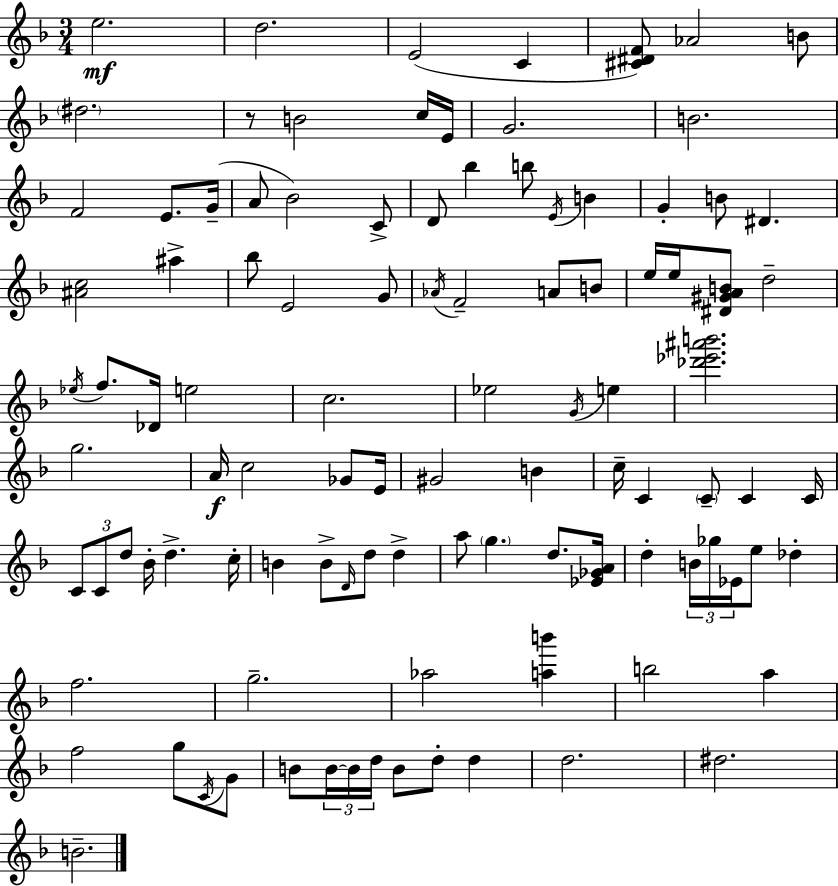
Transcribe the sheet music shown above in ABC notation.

X:1
T:
M:3/4
L:1/8
K:F
!mf!e6 | d6 | (E4 C2 | [^C^DF]) _A4 =B |
^d6 | z =B4 c/2 E/2 | G6 | =B6 |
F4 E3/2 (!tenuto!G/2 | A B4) !accent!C | D b2 =b {/E/2} =B2 | .G2 =B ^D3 |
[^Ac]4 !accent!^a2 | b E4 G | {/_A/2} !tenuto!F4 =A =B | e/2 e/2 [^D^GA=B] !tenuto!=d4 |
{/_e/2} f3/2 _D/2 =e4 | c6 | _e4 {/G/2} =e2 | [_d'_e'^a'=b']6 |
g6 | !f!A/2 c4 _G E/2 | ^G4 =B2 | !tenuto!c/2 C2 !tenuto!C C2 C/2 |
(3C C d .B/2 !accent!d3 .c/2 | =B2 !accent!=B {D/2} d !accent!d2 | a g3 d3/2 [_E_GA]/2 | .d2 (3=B/2 _g/2 _E/2 =e ._d2 |
f6 | !tenuto!g6 | _a4 [=a=b']2 | =b4 a2 |
f4 g {/C/2} G | =B (3=B/2- =B/2 d/2 =B .d d2 | d6 | ^d6 |
!tenuto!=B6 |]